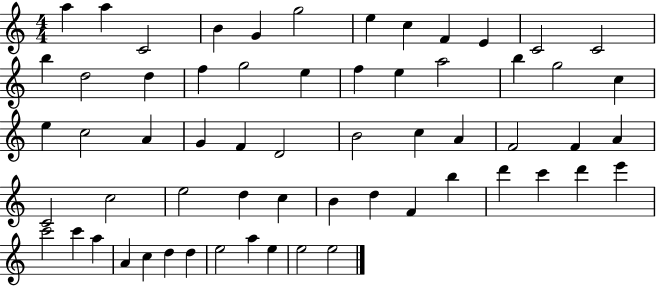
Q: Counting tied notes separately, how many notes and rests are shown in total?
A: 61